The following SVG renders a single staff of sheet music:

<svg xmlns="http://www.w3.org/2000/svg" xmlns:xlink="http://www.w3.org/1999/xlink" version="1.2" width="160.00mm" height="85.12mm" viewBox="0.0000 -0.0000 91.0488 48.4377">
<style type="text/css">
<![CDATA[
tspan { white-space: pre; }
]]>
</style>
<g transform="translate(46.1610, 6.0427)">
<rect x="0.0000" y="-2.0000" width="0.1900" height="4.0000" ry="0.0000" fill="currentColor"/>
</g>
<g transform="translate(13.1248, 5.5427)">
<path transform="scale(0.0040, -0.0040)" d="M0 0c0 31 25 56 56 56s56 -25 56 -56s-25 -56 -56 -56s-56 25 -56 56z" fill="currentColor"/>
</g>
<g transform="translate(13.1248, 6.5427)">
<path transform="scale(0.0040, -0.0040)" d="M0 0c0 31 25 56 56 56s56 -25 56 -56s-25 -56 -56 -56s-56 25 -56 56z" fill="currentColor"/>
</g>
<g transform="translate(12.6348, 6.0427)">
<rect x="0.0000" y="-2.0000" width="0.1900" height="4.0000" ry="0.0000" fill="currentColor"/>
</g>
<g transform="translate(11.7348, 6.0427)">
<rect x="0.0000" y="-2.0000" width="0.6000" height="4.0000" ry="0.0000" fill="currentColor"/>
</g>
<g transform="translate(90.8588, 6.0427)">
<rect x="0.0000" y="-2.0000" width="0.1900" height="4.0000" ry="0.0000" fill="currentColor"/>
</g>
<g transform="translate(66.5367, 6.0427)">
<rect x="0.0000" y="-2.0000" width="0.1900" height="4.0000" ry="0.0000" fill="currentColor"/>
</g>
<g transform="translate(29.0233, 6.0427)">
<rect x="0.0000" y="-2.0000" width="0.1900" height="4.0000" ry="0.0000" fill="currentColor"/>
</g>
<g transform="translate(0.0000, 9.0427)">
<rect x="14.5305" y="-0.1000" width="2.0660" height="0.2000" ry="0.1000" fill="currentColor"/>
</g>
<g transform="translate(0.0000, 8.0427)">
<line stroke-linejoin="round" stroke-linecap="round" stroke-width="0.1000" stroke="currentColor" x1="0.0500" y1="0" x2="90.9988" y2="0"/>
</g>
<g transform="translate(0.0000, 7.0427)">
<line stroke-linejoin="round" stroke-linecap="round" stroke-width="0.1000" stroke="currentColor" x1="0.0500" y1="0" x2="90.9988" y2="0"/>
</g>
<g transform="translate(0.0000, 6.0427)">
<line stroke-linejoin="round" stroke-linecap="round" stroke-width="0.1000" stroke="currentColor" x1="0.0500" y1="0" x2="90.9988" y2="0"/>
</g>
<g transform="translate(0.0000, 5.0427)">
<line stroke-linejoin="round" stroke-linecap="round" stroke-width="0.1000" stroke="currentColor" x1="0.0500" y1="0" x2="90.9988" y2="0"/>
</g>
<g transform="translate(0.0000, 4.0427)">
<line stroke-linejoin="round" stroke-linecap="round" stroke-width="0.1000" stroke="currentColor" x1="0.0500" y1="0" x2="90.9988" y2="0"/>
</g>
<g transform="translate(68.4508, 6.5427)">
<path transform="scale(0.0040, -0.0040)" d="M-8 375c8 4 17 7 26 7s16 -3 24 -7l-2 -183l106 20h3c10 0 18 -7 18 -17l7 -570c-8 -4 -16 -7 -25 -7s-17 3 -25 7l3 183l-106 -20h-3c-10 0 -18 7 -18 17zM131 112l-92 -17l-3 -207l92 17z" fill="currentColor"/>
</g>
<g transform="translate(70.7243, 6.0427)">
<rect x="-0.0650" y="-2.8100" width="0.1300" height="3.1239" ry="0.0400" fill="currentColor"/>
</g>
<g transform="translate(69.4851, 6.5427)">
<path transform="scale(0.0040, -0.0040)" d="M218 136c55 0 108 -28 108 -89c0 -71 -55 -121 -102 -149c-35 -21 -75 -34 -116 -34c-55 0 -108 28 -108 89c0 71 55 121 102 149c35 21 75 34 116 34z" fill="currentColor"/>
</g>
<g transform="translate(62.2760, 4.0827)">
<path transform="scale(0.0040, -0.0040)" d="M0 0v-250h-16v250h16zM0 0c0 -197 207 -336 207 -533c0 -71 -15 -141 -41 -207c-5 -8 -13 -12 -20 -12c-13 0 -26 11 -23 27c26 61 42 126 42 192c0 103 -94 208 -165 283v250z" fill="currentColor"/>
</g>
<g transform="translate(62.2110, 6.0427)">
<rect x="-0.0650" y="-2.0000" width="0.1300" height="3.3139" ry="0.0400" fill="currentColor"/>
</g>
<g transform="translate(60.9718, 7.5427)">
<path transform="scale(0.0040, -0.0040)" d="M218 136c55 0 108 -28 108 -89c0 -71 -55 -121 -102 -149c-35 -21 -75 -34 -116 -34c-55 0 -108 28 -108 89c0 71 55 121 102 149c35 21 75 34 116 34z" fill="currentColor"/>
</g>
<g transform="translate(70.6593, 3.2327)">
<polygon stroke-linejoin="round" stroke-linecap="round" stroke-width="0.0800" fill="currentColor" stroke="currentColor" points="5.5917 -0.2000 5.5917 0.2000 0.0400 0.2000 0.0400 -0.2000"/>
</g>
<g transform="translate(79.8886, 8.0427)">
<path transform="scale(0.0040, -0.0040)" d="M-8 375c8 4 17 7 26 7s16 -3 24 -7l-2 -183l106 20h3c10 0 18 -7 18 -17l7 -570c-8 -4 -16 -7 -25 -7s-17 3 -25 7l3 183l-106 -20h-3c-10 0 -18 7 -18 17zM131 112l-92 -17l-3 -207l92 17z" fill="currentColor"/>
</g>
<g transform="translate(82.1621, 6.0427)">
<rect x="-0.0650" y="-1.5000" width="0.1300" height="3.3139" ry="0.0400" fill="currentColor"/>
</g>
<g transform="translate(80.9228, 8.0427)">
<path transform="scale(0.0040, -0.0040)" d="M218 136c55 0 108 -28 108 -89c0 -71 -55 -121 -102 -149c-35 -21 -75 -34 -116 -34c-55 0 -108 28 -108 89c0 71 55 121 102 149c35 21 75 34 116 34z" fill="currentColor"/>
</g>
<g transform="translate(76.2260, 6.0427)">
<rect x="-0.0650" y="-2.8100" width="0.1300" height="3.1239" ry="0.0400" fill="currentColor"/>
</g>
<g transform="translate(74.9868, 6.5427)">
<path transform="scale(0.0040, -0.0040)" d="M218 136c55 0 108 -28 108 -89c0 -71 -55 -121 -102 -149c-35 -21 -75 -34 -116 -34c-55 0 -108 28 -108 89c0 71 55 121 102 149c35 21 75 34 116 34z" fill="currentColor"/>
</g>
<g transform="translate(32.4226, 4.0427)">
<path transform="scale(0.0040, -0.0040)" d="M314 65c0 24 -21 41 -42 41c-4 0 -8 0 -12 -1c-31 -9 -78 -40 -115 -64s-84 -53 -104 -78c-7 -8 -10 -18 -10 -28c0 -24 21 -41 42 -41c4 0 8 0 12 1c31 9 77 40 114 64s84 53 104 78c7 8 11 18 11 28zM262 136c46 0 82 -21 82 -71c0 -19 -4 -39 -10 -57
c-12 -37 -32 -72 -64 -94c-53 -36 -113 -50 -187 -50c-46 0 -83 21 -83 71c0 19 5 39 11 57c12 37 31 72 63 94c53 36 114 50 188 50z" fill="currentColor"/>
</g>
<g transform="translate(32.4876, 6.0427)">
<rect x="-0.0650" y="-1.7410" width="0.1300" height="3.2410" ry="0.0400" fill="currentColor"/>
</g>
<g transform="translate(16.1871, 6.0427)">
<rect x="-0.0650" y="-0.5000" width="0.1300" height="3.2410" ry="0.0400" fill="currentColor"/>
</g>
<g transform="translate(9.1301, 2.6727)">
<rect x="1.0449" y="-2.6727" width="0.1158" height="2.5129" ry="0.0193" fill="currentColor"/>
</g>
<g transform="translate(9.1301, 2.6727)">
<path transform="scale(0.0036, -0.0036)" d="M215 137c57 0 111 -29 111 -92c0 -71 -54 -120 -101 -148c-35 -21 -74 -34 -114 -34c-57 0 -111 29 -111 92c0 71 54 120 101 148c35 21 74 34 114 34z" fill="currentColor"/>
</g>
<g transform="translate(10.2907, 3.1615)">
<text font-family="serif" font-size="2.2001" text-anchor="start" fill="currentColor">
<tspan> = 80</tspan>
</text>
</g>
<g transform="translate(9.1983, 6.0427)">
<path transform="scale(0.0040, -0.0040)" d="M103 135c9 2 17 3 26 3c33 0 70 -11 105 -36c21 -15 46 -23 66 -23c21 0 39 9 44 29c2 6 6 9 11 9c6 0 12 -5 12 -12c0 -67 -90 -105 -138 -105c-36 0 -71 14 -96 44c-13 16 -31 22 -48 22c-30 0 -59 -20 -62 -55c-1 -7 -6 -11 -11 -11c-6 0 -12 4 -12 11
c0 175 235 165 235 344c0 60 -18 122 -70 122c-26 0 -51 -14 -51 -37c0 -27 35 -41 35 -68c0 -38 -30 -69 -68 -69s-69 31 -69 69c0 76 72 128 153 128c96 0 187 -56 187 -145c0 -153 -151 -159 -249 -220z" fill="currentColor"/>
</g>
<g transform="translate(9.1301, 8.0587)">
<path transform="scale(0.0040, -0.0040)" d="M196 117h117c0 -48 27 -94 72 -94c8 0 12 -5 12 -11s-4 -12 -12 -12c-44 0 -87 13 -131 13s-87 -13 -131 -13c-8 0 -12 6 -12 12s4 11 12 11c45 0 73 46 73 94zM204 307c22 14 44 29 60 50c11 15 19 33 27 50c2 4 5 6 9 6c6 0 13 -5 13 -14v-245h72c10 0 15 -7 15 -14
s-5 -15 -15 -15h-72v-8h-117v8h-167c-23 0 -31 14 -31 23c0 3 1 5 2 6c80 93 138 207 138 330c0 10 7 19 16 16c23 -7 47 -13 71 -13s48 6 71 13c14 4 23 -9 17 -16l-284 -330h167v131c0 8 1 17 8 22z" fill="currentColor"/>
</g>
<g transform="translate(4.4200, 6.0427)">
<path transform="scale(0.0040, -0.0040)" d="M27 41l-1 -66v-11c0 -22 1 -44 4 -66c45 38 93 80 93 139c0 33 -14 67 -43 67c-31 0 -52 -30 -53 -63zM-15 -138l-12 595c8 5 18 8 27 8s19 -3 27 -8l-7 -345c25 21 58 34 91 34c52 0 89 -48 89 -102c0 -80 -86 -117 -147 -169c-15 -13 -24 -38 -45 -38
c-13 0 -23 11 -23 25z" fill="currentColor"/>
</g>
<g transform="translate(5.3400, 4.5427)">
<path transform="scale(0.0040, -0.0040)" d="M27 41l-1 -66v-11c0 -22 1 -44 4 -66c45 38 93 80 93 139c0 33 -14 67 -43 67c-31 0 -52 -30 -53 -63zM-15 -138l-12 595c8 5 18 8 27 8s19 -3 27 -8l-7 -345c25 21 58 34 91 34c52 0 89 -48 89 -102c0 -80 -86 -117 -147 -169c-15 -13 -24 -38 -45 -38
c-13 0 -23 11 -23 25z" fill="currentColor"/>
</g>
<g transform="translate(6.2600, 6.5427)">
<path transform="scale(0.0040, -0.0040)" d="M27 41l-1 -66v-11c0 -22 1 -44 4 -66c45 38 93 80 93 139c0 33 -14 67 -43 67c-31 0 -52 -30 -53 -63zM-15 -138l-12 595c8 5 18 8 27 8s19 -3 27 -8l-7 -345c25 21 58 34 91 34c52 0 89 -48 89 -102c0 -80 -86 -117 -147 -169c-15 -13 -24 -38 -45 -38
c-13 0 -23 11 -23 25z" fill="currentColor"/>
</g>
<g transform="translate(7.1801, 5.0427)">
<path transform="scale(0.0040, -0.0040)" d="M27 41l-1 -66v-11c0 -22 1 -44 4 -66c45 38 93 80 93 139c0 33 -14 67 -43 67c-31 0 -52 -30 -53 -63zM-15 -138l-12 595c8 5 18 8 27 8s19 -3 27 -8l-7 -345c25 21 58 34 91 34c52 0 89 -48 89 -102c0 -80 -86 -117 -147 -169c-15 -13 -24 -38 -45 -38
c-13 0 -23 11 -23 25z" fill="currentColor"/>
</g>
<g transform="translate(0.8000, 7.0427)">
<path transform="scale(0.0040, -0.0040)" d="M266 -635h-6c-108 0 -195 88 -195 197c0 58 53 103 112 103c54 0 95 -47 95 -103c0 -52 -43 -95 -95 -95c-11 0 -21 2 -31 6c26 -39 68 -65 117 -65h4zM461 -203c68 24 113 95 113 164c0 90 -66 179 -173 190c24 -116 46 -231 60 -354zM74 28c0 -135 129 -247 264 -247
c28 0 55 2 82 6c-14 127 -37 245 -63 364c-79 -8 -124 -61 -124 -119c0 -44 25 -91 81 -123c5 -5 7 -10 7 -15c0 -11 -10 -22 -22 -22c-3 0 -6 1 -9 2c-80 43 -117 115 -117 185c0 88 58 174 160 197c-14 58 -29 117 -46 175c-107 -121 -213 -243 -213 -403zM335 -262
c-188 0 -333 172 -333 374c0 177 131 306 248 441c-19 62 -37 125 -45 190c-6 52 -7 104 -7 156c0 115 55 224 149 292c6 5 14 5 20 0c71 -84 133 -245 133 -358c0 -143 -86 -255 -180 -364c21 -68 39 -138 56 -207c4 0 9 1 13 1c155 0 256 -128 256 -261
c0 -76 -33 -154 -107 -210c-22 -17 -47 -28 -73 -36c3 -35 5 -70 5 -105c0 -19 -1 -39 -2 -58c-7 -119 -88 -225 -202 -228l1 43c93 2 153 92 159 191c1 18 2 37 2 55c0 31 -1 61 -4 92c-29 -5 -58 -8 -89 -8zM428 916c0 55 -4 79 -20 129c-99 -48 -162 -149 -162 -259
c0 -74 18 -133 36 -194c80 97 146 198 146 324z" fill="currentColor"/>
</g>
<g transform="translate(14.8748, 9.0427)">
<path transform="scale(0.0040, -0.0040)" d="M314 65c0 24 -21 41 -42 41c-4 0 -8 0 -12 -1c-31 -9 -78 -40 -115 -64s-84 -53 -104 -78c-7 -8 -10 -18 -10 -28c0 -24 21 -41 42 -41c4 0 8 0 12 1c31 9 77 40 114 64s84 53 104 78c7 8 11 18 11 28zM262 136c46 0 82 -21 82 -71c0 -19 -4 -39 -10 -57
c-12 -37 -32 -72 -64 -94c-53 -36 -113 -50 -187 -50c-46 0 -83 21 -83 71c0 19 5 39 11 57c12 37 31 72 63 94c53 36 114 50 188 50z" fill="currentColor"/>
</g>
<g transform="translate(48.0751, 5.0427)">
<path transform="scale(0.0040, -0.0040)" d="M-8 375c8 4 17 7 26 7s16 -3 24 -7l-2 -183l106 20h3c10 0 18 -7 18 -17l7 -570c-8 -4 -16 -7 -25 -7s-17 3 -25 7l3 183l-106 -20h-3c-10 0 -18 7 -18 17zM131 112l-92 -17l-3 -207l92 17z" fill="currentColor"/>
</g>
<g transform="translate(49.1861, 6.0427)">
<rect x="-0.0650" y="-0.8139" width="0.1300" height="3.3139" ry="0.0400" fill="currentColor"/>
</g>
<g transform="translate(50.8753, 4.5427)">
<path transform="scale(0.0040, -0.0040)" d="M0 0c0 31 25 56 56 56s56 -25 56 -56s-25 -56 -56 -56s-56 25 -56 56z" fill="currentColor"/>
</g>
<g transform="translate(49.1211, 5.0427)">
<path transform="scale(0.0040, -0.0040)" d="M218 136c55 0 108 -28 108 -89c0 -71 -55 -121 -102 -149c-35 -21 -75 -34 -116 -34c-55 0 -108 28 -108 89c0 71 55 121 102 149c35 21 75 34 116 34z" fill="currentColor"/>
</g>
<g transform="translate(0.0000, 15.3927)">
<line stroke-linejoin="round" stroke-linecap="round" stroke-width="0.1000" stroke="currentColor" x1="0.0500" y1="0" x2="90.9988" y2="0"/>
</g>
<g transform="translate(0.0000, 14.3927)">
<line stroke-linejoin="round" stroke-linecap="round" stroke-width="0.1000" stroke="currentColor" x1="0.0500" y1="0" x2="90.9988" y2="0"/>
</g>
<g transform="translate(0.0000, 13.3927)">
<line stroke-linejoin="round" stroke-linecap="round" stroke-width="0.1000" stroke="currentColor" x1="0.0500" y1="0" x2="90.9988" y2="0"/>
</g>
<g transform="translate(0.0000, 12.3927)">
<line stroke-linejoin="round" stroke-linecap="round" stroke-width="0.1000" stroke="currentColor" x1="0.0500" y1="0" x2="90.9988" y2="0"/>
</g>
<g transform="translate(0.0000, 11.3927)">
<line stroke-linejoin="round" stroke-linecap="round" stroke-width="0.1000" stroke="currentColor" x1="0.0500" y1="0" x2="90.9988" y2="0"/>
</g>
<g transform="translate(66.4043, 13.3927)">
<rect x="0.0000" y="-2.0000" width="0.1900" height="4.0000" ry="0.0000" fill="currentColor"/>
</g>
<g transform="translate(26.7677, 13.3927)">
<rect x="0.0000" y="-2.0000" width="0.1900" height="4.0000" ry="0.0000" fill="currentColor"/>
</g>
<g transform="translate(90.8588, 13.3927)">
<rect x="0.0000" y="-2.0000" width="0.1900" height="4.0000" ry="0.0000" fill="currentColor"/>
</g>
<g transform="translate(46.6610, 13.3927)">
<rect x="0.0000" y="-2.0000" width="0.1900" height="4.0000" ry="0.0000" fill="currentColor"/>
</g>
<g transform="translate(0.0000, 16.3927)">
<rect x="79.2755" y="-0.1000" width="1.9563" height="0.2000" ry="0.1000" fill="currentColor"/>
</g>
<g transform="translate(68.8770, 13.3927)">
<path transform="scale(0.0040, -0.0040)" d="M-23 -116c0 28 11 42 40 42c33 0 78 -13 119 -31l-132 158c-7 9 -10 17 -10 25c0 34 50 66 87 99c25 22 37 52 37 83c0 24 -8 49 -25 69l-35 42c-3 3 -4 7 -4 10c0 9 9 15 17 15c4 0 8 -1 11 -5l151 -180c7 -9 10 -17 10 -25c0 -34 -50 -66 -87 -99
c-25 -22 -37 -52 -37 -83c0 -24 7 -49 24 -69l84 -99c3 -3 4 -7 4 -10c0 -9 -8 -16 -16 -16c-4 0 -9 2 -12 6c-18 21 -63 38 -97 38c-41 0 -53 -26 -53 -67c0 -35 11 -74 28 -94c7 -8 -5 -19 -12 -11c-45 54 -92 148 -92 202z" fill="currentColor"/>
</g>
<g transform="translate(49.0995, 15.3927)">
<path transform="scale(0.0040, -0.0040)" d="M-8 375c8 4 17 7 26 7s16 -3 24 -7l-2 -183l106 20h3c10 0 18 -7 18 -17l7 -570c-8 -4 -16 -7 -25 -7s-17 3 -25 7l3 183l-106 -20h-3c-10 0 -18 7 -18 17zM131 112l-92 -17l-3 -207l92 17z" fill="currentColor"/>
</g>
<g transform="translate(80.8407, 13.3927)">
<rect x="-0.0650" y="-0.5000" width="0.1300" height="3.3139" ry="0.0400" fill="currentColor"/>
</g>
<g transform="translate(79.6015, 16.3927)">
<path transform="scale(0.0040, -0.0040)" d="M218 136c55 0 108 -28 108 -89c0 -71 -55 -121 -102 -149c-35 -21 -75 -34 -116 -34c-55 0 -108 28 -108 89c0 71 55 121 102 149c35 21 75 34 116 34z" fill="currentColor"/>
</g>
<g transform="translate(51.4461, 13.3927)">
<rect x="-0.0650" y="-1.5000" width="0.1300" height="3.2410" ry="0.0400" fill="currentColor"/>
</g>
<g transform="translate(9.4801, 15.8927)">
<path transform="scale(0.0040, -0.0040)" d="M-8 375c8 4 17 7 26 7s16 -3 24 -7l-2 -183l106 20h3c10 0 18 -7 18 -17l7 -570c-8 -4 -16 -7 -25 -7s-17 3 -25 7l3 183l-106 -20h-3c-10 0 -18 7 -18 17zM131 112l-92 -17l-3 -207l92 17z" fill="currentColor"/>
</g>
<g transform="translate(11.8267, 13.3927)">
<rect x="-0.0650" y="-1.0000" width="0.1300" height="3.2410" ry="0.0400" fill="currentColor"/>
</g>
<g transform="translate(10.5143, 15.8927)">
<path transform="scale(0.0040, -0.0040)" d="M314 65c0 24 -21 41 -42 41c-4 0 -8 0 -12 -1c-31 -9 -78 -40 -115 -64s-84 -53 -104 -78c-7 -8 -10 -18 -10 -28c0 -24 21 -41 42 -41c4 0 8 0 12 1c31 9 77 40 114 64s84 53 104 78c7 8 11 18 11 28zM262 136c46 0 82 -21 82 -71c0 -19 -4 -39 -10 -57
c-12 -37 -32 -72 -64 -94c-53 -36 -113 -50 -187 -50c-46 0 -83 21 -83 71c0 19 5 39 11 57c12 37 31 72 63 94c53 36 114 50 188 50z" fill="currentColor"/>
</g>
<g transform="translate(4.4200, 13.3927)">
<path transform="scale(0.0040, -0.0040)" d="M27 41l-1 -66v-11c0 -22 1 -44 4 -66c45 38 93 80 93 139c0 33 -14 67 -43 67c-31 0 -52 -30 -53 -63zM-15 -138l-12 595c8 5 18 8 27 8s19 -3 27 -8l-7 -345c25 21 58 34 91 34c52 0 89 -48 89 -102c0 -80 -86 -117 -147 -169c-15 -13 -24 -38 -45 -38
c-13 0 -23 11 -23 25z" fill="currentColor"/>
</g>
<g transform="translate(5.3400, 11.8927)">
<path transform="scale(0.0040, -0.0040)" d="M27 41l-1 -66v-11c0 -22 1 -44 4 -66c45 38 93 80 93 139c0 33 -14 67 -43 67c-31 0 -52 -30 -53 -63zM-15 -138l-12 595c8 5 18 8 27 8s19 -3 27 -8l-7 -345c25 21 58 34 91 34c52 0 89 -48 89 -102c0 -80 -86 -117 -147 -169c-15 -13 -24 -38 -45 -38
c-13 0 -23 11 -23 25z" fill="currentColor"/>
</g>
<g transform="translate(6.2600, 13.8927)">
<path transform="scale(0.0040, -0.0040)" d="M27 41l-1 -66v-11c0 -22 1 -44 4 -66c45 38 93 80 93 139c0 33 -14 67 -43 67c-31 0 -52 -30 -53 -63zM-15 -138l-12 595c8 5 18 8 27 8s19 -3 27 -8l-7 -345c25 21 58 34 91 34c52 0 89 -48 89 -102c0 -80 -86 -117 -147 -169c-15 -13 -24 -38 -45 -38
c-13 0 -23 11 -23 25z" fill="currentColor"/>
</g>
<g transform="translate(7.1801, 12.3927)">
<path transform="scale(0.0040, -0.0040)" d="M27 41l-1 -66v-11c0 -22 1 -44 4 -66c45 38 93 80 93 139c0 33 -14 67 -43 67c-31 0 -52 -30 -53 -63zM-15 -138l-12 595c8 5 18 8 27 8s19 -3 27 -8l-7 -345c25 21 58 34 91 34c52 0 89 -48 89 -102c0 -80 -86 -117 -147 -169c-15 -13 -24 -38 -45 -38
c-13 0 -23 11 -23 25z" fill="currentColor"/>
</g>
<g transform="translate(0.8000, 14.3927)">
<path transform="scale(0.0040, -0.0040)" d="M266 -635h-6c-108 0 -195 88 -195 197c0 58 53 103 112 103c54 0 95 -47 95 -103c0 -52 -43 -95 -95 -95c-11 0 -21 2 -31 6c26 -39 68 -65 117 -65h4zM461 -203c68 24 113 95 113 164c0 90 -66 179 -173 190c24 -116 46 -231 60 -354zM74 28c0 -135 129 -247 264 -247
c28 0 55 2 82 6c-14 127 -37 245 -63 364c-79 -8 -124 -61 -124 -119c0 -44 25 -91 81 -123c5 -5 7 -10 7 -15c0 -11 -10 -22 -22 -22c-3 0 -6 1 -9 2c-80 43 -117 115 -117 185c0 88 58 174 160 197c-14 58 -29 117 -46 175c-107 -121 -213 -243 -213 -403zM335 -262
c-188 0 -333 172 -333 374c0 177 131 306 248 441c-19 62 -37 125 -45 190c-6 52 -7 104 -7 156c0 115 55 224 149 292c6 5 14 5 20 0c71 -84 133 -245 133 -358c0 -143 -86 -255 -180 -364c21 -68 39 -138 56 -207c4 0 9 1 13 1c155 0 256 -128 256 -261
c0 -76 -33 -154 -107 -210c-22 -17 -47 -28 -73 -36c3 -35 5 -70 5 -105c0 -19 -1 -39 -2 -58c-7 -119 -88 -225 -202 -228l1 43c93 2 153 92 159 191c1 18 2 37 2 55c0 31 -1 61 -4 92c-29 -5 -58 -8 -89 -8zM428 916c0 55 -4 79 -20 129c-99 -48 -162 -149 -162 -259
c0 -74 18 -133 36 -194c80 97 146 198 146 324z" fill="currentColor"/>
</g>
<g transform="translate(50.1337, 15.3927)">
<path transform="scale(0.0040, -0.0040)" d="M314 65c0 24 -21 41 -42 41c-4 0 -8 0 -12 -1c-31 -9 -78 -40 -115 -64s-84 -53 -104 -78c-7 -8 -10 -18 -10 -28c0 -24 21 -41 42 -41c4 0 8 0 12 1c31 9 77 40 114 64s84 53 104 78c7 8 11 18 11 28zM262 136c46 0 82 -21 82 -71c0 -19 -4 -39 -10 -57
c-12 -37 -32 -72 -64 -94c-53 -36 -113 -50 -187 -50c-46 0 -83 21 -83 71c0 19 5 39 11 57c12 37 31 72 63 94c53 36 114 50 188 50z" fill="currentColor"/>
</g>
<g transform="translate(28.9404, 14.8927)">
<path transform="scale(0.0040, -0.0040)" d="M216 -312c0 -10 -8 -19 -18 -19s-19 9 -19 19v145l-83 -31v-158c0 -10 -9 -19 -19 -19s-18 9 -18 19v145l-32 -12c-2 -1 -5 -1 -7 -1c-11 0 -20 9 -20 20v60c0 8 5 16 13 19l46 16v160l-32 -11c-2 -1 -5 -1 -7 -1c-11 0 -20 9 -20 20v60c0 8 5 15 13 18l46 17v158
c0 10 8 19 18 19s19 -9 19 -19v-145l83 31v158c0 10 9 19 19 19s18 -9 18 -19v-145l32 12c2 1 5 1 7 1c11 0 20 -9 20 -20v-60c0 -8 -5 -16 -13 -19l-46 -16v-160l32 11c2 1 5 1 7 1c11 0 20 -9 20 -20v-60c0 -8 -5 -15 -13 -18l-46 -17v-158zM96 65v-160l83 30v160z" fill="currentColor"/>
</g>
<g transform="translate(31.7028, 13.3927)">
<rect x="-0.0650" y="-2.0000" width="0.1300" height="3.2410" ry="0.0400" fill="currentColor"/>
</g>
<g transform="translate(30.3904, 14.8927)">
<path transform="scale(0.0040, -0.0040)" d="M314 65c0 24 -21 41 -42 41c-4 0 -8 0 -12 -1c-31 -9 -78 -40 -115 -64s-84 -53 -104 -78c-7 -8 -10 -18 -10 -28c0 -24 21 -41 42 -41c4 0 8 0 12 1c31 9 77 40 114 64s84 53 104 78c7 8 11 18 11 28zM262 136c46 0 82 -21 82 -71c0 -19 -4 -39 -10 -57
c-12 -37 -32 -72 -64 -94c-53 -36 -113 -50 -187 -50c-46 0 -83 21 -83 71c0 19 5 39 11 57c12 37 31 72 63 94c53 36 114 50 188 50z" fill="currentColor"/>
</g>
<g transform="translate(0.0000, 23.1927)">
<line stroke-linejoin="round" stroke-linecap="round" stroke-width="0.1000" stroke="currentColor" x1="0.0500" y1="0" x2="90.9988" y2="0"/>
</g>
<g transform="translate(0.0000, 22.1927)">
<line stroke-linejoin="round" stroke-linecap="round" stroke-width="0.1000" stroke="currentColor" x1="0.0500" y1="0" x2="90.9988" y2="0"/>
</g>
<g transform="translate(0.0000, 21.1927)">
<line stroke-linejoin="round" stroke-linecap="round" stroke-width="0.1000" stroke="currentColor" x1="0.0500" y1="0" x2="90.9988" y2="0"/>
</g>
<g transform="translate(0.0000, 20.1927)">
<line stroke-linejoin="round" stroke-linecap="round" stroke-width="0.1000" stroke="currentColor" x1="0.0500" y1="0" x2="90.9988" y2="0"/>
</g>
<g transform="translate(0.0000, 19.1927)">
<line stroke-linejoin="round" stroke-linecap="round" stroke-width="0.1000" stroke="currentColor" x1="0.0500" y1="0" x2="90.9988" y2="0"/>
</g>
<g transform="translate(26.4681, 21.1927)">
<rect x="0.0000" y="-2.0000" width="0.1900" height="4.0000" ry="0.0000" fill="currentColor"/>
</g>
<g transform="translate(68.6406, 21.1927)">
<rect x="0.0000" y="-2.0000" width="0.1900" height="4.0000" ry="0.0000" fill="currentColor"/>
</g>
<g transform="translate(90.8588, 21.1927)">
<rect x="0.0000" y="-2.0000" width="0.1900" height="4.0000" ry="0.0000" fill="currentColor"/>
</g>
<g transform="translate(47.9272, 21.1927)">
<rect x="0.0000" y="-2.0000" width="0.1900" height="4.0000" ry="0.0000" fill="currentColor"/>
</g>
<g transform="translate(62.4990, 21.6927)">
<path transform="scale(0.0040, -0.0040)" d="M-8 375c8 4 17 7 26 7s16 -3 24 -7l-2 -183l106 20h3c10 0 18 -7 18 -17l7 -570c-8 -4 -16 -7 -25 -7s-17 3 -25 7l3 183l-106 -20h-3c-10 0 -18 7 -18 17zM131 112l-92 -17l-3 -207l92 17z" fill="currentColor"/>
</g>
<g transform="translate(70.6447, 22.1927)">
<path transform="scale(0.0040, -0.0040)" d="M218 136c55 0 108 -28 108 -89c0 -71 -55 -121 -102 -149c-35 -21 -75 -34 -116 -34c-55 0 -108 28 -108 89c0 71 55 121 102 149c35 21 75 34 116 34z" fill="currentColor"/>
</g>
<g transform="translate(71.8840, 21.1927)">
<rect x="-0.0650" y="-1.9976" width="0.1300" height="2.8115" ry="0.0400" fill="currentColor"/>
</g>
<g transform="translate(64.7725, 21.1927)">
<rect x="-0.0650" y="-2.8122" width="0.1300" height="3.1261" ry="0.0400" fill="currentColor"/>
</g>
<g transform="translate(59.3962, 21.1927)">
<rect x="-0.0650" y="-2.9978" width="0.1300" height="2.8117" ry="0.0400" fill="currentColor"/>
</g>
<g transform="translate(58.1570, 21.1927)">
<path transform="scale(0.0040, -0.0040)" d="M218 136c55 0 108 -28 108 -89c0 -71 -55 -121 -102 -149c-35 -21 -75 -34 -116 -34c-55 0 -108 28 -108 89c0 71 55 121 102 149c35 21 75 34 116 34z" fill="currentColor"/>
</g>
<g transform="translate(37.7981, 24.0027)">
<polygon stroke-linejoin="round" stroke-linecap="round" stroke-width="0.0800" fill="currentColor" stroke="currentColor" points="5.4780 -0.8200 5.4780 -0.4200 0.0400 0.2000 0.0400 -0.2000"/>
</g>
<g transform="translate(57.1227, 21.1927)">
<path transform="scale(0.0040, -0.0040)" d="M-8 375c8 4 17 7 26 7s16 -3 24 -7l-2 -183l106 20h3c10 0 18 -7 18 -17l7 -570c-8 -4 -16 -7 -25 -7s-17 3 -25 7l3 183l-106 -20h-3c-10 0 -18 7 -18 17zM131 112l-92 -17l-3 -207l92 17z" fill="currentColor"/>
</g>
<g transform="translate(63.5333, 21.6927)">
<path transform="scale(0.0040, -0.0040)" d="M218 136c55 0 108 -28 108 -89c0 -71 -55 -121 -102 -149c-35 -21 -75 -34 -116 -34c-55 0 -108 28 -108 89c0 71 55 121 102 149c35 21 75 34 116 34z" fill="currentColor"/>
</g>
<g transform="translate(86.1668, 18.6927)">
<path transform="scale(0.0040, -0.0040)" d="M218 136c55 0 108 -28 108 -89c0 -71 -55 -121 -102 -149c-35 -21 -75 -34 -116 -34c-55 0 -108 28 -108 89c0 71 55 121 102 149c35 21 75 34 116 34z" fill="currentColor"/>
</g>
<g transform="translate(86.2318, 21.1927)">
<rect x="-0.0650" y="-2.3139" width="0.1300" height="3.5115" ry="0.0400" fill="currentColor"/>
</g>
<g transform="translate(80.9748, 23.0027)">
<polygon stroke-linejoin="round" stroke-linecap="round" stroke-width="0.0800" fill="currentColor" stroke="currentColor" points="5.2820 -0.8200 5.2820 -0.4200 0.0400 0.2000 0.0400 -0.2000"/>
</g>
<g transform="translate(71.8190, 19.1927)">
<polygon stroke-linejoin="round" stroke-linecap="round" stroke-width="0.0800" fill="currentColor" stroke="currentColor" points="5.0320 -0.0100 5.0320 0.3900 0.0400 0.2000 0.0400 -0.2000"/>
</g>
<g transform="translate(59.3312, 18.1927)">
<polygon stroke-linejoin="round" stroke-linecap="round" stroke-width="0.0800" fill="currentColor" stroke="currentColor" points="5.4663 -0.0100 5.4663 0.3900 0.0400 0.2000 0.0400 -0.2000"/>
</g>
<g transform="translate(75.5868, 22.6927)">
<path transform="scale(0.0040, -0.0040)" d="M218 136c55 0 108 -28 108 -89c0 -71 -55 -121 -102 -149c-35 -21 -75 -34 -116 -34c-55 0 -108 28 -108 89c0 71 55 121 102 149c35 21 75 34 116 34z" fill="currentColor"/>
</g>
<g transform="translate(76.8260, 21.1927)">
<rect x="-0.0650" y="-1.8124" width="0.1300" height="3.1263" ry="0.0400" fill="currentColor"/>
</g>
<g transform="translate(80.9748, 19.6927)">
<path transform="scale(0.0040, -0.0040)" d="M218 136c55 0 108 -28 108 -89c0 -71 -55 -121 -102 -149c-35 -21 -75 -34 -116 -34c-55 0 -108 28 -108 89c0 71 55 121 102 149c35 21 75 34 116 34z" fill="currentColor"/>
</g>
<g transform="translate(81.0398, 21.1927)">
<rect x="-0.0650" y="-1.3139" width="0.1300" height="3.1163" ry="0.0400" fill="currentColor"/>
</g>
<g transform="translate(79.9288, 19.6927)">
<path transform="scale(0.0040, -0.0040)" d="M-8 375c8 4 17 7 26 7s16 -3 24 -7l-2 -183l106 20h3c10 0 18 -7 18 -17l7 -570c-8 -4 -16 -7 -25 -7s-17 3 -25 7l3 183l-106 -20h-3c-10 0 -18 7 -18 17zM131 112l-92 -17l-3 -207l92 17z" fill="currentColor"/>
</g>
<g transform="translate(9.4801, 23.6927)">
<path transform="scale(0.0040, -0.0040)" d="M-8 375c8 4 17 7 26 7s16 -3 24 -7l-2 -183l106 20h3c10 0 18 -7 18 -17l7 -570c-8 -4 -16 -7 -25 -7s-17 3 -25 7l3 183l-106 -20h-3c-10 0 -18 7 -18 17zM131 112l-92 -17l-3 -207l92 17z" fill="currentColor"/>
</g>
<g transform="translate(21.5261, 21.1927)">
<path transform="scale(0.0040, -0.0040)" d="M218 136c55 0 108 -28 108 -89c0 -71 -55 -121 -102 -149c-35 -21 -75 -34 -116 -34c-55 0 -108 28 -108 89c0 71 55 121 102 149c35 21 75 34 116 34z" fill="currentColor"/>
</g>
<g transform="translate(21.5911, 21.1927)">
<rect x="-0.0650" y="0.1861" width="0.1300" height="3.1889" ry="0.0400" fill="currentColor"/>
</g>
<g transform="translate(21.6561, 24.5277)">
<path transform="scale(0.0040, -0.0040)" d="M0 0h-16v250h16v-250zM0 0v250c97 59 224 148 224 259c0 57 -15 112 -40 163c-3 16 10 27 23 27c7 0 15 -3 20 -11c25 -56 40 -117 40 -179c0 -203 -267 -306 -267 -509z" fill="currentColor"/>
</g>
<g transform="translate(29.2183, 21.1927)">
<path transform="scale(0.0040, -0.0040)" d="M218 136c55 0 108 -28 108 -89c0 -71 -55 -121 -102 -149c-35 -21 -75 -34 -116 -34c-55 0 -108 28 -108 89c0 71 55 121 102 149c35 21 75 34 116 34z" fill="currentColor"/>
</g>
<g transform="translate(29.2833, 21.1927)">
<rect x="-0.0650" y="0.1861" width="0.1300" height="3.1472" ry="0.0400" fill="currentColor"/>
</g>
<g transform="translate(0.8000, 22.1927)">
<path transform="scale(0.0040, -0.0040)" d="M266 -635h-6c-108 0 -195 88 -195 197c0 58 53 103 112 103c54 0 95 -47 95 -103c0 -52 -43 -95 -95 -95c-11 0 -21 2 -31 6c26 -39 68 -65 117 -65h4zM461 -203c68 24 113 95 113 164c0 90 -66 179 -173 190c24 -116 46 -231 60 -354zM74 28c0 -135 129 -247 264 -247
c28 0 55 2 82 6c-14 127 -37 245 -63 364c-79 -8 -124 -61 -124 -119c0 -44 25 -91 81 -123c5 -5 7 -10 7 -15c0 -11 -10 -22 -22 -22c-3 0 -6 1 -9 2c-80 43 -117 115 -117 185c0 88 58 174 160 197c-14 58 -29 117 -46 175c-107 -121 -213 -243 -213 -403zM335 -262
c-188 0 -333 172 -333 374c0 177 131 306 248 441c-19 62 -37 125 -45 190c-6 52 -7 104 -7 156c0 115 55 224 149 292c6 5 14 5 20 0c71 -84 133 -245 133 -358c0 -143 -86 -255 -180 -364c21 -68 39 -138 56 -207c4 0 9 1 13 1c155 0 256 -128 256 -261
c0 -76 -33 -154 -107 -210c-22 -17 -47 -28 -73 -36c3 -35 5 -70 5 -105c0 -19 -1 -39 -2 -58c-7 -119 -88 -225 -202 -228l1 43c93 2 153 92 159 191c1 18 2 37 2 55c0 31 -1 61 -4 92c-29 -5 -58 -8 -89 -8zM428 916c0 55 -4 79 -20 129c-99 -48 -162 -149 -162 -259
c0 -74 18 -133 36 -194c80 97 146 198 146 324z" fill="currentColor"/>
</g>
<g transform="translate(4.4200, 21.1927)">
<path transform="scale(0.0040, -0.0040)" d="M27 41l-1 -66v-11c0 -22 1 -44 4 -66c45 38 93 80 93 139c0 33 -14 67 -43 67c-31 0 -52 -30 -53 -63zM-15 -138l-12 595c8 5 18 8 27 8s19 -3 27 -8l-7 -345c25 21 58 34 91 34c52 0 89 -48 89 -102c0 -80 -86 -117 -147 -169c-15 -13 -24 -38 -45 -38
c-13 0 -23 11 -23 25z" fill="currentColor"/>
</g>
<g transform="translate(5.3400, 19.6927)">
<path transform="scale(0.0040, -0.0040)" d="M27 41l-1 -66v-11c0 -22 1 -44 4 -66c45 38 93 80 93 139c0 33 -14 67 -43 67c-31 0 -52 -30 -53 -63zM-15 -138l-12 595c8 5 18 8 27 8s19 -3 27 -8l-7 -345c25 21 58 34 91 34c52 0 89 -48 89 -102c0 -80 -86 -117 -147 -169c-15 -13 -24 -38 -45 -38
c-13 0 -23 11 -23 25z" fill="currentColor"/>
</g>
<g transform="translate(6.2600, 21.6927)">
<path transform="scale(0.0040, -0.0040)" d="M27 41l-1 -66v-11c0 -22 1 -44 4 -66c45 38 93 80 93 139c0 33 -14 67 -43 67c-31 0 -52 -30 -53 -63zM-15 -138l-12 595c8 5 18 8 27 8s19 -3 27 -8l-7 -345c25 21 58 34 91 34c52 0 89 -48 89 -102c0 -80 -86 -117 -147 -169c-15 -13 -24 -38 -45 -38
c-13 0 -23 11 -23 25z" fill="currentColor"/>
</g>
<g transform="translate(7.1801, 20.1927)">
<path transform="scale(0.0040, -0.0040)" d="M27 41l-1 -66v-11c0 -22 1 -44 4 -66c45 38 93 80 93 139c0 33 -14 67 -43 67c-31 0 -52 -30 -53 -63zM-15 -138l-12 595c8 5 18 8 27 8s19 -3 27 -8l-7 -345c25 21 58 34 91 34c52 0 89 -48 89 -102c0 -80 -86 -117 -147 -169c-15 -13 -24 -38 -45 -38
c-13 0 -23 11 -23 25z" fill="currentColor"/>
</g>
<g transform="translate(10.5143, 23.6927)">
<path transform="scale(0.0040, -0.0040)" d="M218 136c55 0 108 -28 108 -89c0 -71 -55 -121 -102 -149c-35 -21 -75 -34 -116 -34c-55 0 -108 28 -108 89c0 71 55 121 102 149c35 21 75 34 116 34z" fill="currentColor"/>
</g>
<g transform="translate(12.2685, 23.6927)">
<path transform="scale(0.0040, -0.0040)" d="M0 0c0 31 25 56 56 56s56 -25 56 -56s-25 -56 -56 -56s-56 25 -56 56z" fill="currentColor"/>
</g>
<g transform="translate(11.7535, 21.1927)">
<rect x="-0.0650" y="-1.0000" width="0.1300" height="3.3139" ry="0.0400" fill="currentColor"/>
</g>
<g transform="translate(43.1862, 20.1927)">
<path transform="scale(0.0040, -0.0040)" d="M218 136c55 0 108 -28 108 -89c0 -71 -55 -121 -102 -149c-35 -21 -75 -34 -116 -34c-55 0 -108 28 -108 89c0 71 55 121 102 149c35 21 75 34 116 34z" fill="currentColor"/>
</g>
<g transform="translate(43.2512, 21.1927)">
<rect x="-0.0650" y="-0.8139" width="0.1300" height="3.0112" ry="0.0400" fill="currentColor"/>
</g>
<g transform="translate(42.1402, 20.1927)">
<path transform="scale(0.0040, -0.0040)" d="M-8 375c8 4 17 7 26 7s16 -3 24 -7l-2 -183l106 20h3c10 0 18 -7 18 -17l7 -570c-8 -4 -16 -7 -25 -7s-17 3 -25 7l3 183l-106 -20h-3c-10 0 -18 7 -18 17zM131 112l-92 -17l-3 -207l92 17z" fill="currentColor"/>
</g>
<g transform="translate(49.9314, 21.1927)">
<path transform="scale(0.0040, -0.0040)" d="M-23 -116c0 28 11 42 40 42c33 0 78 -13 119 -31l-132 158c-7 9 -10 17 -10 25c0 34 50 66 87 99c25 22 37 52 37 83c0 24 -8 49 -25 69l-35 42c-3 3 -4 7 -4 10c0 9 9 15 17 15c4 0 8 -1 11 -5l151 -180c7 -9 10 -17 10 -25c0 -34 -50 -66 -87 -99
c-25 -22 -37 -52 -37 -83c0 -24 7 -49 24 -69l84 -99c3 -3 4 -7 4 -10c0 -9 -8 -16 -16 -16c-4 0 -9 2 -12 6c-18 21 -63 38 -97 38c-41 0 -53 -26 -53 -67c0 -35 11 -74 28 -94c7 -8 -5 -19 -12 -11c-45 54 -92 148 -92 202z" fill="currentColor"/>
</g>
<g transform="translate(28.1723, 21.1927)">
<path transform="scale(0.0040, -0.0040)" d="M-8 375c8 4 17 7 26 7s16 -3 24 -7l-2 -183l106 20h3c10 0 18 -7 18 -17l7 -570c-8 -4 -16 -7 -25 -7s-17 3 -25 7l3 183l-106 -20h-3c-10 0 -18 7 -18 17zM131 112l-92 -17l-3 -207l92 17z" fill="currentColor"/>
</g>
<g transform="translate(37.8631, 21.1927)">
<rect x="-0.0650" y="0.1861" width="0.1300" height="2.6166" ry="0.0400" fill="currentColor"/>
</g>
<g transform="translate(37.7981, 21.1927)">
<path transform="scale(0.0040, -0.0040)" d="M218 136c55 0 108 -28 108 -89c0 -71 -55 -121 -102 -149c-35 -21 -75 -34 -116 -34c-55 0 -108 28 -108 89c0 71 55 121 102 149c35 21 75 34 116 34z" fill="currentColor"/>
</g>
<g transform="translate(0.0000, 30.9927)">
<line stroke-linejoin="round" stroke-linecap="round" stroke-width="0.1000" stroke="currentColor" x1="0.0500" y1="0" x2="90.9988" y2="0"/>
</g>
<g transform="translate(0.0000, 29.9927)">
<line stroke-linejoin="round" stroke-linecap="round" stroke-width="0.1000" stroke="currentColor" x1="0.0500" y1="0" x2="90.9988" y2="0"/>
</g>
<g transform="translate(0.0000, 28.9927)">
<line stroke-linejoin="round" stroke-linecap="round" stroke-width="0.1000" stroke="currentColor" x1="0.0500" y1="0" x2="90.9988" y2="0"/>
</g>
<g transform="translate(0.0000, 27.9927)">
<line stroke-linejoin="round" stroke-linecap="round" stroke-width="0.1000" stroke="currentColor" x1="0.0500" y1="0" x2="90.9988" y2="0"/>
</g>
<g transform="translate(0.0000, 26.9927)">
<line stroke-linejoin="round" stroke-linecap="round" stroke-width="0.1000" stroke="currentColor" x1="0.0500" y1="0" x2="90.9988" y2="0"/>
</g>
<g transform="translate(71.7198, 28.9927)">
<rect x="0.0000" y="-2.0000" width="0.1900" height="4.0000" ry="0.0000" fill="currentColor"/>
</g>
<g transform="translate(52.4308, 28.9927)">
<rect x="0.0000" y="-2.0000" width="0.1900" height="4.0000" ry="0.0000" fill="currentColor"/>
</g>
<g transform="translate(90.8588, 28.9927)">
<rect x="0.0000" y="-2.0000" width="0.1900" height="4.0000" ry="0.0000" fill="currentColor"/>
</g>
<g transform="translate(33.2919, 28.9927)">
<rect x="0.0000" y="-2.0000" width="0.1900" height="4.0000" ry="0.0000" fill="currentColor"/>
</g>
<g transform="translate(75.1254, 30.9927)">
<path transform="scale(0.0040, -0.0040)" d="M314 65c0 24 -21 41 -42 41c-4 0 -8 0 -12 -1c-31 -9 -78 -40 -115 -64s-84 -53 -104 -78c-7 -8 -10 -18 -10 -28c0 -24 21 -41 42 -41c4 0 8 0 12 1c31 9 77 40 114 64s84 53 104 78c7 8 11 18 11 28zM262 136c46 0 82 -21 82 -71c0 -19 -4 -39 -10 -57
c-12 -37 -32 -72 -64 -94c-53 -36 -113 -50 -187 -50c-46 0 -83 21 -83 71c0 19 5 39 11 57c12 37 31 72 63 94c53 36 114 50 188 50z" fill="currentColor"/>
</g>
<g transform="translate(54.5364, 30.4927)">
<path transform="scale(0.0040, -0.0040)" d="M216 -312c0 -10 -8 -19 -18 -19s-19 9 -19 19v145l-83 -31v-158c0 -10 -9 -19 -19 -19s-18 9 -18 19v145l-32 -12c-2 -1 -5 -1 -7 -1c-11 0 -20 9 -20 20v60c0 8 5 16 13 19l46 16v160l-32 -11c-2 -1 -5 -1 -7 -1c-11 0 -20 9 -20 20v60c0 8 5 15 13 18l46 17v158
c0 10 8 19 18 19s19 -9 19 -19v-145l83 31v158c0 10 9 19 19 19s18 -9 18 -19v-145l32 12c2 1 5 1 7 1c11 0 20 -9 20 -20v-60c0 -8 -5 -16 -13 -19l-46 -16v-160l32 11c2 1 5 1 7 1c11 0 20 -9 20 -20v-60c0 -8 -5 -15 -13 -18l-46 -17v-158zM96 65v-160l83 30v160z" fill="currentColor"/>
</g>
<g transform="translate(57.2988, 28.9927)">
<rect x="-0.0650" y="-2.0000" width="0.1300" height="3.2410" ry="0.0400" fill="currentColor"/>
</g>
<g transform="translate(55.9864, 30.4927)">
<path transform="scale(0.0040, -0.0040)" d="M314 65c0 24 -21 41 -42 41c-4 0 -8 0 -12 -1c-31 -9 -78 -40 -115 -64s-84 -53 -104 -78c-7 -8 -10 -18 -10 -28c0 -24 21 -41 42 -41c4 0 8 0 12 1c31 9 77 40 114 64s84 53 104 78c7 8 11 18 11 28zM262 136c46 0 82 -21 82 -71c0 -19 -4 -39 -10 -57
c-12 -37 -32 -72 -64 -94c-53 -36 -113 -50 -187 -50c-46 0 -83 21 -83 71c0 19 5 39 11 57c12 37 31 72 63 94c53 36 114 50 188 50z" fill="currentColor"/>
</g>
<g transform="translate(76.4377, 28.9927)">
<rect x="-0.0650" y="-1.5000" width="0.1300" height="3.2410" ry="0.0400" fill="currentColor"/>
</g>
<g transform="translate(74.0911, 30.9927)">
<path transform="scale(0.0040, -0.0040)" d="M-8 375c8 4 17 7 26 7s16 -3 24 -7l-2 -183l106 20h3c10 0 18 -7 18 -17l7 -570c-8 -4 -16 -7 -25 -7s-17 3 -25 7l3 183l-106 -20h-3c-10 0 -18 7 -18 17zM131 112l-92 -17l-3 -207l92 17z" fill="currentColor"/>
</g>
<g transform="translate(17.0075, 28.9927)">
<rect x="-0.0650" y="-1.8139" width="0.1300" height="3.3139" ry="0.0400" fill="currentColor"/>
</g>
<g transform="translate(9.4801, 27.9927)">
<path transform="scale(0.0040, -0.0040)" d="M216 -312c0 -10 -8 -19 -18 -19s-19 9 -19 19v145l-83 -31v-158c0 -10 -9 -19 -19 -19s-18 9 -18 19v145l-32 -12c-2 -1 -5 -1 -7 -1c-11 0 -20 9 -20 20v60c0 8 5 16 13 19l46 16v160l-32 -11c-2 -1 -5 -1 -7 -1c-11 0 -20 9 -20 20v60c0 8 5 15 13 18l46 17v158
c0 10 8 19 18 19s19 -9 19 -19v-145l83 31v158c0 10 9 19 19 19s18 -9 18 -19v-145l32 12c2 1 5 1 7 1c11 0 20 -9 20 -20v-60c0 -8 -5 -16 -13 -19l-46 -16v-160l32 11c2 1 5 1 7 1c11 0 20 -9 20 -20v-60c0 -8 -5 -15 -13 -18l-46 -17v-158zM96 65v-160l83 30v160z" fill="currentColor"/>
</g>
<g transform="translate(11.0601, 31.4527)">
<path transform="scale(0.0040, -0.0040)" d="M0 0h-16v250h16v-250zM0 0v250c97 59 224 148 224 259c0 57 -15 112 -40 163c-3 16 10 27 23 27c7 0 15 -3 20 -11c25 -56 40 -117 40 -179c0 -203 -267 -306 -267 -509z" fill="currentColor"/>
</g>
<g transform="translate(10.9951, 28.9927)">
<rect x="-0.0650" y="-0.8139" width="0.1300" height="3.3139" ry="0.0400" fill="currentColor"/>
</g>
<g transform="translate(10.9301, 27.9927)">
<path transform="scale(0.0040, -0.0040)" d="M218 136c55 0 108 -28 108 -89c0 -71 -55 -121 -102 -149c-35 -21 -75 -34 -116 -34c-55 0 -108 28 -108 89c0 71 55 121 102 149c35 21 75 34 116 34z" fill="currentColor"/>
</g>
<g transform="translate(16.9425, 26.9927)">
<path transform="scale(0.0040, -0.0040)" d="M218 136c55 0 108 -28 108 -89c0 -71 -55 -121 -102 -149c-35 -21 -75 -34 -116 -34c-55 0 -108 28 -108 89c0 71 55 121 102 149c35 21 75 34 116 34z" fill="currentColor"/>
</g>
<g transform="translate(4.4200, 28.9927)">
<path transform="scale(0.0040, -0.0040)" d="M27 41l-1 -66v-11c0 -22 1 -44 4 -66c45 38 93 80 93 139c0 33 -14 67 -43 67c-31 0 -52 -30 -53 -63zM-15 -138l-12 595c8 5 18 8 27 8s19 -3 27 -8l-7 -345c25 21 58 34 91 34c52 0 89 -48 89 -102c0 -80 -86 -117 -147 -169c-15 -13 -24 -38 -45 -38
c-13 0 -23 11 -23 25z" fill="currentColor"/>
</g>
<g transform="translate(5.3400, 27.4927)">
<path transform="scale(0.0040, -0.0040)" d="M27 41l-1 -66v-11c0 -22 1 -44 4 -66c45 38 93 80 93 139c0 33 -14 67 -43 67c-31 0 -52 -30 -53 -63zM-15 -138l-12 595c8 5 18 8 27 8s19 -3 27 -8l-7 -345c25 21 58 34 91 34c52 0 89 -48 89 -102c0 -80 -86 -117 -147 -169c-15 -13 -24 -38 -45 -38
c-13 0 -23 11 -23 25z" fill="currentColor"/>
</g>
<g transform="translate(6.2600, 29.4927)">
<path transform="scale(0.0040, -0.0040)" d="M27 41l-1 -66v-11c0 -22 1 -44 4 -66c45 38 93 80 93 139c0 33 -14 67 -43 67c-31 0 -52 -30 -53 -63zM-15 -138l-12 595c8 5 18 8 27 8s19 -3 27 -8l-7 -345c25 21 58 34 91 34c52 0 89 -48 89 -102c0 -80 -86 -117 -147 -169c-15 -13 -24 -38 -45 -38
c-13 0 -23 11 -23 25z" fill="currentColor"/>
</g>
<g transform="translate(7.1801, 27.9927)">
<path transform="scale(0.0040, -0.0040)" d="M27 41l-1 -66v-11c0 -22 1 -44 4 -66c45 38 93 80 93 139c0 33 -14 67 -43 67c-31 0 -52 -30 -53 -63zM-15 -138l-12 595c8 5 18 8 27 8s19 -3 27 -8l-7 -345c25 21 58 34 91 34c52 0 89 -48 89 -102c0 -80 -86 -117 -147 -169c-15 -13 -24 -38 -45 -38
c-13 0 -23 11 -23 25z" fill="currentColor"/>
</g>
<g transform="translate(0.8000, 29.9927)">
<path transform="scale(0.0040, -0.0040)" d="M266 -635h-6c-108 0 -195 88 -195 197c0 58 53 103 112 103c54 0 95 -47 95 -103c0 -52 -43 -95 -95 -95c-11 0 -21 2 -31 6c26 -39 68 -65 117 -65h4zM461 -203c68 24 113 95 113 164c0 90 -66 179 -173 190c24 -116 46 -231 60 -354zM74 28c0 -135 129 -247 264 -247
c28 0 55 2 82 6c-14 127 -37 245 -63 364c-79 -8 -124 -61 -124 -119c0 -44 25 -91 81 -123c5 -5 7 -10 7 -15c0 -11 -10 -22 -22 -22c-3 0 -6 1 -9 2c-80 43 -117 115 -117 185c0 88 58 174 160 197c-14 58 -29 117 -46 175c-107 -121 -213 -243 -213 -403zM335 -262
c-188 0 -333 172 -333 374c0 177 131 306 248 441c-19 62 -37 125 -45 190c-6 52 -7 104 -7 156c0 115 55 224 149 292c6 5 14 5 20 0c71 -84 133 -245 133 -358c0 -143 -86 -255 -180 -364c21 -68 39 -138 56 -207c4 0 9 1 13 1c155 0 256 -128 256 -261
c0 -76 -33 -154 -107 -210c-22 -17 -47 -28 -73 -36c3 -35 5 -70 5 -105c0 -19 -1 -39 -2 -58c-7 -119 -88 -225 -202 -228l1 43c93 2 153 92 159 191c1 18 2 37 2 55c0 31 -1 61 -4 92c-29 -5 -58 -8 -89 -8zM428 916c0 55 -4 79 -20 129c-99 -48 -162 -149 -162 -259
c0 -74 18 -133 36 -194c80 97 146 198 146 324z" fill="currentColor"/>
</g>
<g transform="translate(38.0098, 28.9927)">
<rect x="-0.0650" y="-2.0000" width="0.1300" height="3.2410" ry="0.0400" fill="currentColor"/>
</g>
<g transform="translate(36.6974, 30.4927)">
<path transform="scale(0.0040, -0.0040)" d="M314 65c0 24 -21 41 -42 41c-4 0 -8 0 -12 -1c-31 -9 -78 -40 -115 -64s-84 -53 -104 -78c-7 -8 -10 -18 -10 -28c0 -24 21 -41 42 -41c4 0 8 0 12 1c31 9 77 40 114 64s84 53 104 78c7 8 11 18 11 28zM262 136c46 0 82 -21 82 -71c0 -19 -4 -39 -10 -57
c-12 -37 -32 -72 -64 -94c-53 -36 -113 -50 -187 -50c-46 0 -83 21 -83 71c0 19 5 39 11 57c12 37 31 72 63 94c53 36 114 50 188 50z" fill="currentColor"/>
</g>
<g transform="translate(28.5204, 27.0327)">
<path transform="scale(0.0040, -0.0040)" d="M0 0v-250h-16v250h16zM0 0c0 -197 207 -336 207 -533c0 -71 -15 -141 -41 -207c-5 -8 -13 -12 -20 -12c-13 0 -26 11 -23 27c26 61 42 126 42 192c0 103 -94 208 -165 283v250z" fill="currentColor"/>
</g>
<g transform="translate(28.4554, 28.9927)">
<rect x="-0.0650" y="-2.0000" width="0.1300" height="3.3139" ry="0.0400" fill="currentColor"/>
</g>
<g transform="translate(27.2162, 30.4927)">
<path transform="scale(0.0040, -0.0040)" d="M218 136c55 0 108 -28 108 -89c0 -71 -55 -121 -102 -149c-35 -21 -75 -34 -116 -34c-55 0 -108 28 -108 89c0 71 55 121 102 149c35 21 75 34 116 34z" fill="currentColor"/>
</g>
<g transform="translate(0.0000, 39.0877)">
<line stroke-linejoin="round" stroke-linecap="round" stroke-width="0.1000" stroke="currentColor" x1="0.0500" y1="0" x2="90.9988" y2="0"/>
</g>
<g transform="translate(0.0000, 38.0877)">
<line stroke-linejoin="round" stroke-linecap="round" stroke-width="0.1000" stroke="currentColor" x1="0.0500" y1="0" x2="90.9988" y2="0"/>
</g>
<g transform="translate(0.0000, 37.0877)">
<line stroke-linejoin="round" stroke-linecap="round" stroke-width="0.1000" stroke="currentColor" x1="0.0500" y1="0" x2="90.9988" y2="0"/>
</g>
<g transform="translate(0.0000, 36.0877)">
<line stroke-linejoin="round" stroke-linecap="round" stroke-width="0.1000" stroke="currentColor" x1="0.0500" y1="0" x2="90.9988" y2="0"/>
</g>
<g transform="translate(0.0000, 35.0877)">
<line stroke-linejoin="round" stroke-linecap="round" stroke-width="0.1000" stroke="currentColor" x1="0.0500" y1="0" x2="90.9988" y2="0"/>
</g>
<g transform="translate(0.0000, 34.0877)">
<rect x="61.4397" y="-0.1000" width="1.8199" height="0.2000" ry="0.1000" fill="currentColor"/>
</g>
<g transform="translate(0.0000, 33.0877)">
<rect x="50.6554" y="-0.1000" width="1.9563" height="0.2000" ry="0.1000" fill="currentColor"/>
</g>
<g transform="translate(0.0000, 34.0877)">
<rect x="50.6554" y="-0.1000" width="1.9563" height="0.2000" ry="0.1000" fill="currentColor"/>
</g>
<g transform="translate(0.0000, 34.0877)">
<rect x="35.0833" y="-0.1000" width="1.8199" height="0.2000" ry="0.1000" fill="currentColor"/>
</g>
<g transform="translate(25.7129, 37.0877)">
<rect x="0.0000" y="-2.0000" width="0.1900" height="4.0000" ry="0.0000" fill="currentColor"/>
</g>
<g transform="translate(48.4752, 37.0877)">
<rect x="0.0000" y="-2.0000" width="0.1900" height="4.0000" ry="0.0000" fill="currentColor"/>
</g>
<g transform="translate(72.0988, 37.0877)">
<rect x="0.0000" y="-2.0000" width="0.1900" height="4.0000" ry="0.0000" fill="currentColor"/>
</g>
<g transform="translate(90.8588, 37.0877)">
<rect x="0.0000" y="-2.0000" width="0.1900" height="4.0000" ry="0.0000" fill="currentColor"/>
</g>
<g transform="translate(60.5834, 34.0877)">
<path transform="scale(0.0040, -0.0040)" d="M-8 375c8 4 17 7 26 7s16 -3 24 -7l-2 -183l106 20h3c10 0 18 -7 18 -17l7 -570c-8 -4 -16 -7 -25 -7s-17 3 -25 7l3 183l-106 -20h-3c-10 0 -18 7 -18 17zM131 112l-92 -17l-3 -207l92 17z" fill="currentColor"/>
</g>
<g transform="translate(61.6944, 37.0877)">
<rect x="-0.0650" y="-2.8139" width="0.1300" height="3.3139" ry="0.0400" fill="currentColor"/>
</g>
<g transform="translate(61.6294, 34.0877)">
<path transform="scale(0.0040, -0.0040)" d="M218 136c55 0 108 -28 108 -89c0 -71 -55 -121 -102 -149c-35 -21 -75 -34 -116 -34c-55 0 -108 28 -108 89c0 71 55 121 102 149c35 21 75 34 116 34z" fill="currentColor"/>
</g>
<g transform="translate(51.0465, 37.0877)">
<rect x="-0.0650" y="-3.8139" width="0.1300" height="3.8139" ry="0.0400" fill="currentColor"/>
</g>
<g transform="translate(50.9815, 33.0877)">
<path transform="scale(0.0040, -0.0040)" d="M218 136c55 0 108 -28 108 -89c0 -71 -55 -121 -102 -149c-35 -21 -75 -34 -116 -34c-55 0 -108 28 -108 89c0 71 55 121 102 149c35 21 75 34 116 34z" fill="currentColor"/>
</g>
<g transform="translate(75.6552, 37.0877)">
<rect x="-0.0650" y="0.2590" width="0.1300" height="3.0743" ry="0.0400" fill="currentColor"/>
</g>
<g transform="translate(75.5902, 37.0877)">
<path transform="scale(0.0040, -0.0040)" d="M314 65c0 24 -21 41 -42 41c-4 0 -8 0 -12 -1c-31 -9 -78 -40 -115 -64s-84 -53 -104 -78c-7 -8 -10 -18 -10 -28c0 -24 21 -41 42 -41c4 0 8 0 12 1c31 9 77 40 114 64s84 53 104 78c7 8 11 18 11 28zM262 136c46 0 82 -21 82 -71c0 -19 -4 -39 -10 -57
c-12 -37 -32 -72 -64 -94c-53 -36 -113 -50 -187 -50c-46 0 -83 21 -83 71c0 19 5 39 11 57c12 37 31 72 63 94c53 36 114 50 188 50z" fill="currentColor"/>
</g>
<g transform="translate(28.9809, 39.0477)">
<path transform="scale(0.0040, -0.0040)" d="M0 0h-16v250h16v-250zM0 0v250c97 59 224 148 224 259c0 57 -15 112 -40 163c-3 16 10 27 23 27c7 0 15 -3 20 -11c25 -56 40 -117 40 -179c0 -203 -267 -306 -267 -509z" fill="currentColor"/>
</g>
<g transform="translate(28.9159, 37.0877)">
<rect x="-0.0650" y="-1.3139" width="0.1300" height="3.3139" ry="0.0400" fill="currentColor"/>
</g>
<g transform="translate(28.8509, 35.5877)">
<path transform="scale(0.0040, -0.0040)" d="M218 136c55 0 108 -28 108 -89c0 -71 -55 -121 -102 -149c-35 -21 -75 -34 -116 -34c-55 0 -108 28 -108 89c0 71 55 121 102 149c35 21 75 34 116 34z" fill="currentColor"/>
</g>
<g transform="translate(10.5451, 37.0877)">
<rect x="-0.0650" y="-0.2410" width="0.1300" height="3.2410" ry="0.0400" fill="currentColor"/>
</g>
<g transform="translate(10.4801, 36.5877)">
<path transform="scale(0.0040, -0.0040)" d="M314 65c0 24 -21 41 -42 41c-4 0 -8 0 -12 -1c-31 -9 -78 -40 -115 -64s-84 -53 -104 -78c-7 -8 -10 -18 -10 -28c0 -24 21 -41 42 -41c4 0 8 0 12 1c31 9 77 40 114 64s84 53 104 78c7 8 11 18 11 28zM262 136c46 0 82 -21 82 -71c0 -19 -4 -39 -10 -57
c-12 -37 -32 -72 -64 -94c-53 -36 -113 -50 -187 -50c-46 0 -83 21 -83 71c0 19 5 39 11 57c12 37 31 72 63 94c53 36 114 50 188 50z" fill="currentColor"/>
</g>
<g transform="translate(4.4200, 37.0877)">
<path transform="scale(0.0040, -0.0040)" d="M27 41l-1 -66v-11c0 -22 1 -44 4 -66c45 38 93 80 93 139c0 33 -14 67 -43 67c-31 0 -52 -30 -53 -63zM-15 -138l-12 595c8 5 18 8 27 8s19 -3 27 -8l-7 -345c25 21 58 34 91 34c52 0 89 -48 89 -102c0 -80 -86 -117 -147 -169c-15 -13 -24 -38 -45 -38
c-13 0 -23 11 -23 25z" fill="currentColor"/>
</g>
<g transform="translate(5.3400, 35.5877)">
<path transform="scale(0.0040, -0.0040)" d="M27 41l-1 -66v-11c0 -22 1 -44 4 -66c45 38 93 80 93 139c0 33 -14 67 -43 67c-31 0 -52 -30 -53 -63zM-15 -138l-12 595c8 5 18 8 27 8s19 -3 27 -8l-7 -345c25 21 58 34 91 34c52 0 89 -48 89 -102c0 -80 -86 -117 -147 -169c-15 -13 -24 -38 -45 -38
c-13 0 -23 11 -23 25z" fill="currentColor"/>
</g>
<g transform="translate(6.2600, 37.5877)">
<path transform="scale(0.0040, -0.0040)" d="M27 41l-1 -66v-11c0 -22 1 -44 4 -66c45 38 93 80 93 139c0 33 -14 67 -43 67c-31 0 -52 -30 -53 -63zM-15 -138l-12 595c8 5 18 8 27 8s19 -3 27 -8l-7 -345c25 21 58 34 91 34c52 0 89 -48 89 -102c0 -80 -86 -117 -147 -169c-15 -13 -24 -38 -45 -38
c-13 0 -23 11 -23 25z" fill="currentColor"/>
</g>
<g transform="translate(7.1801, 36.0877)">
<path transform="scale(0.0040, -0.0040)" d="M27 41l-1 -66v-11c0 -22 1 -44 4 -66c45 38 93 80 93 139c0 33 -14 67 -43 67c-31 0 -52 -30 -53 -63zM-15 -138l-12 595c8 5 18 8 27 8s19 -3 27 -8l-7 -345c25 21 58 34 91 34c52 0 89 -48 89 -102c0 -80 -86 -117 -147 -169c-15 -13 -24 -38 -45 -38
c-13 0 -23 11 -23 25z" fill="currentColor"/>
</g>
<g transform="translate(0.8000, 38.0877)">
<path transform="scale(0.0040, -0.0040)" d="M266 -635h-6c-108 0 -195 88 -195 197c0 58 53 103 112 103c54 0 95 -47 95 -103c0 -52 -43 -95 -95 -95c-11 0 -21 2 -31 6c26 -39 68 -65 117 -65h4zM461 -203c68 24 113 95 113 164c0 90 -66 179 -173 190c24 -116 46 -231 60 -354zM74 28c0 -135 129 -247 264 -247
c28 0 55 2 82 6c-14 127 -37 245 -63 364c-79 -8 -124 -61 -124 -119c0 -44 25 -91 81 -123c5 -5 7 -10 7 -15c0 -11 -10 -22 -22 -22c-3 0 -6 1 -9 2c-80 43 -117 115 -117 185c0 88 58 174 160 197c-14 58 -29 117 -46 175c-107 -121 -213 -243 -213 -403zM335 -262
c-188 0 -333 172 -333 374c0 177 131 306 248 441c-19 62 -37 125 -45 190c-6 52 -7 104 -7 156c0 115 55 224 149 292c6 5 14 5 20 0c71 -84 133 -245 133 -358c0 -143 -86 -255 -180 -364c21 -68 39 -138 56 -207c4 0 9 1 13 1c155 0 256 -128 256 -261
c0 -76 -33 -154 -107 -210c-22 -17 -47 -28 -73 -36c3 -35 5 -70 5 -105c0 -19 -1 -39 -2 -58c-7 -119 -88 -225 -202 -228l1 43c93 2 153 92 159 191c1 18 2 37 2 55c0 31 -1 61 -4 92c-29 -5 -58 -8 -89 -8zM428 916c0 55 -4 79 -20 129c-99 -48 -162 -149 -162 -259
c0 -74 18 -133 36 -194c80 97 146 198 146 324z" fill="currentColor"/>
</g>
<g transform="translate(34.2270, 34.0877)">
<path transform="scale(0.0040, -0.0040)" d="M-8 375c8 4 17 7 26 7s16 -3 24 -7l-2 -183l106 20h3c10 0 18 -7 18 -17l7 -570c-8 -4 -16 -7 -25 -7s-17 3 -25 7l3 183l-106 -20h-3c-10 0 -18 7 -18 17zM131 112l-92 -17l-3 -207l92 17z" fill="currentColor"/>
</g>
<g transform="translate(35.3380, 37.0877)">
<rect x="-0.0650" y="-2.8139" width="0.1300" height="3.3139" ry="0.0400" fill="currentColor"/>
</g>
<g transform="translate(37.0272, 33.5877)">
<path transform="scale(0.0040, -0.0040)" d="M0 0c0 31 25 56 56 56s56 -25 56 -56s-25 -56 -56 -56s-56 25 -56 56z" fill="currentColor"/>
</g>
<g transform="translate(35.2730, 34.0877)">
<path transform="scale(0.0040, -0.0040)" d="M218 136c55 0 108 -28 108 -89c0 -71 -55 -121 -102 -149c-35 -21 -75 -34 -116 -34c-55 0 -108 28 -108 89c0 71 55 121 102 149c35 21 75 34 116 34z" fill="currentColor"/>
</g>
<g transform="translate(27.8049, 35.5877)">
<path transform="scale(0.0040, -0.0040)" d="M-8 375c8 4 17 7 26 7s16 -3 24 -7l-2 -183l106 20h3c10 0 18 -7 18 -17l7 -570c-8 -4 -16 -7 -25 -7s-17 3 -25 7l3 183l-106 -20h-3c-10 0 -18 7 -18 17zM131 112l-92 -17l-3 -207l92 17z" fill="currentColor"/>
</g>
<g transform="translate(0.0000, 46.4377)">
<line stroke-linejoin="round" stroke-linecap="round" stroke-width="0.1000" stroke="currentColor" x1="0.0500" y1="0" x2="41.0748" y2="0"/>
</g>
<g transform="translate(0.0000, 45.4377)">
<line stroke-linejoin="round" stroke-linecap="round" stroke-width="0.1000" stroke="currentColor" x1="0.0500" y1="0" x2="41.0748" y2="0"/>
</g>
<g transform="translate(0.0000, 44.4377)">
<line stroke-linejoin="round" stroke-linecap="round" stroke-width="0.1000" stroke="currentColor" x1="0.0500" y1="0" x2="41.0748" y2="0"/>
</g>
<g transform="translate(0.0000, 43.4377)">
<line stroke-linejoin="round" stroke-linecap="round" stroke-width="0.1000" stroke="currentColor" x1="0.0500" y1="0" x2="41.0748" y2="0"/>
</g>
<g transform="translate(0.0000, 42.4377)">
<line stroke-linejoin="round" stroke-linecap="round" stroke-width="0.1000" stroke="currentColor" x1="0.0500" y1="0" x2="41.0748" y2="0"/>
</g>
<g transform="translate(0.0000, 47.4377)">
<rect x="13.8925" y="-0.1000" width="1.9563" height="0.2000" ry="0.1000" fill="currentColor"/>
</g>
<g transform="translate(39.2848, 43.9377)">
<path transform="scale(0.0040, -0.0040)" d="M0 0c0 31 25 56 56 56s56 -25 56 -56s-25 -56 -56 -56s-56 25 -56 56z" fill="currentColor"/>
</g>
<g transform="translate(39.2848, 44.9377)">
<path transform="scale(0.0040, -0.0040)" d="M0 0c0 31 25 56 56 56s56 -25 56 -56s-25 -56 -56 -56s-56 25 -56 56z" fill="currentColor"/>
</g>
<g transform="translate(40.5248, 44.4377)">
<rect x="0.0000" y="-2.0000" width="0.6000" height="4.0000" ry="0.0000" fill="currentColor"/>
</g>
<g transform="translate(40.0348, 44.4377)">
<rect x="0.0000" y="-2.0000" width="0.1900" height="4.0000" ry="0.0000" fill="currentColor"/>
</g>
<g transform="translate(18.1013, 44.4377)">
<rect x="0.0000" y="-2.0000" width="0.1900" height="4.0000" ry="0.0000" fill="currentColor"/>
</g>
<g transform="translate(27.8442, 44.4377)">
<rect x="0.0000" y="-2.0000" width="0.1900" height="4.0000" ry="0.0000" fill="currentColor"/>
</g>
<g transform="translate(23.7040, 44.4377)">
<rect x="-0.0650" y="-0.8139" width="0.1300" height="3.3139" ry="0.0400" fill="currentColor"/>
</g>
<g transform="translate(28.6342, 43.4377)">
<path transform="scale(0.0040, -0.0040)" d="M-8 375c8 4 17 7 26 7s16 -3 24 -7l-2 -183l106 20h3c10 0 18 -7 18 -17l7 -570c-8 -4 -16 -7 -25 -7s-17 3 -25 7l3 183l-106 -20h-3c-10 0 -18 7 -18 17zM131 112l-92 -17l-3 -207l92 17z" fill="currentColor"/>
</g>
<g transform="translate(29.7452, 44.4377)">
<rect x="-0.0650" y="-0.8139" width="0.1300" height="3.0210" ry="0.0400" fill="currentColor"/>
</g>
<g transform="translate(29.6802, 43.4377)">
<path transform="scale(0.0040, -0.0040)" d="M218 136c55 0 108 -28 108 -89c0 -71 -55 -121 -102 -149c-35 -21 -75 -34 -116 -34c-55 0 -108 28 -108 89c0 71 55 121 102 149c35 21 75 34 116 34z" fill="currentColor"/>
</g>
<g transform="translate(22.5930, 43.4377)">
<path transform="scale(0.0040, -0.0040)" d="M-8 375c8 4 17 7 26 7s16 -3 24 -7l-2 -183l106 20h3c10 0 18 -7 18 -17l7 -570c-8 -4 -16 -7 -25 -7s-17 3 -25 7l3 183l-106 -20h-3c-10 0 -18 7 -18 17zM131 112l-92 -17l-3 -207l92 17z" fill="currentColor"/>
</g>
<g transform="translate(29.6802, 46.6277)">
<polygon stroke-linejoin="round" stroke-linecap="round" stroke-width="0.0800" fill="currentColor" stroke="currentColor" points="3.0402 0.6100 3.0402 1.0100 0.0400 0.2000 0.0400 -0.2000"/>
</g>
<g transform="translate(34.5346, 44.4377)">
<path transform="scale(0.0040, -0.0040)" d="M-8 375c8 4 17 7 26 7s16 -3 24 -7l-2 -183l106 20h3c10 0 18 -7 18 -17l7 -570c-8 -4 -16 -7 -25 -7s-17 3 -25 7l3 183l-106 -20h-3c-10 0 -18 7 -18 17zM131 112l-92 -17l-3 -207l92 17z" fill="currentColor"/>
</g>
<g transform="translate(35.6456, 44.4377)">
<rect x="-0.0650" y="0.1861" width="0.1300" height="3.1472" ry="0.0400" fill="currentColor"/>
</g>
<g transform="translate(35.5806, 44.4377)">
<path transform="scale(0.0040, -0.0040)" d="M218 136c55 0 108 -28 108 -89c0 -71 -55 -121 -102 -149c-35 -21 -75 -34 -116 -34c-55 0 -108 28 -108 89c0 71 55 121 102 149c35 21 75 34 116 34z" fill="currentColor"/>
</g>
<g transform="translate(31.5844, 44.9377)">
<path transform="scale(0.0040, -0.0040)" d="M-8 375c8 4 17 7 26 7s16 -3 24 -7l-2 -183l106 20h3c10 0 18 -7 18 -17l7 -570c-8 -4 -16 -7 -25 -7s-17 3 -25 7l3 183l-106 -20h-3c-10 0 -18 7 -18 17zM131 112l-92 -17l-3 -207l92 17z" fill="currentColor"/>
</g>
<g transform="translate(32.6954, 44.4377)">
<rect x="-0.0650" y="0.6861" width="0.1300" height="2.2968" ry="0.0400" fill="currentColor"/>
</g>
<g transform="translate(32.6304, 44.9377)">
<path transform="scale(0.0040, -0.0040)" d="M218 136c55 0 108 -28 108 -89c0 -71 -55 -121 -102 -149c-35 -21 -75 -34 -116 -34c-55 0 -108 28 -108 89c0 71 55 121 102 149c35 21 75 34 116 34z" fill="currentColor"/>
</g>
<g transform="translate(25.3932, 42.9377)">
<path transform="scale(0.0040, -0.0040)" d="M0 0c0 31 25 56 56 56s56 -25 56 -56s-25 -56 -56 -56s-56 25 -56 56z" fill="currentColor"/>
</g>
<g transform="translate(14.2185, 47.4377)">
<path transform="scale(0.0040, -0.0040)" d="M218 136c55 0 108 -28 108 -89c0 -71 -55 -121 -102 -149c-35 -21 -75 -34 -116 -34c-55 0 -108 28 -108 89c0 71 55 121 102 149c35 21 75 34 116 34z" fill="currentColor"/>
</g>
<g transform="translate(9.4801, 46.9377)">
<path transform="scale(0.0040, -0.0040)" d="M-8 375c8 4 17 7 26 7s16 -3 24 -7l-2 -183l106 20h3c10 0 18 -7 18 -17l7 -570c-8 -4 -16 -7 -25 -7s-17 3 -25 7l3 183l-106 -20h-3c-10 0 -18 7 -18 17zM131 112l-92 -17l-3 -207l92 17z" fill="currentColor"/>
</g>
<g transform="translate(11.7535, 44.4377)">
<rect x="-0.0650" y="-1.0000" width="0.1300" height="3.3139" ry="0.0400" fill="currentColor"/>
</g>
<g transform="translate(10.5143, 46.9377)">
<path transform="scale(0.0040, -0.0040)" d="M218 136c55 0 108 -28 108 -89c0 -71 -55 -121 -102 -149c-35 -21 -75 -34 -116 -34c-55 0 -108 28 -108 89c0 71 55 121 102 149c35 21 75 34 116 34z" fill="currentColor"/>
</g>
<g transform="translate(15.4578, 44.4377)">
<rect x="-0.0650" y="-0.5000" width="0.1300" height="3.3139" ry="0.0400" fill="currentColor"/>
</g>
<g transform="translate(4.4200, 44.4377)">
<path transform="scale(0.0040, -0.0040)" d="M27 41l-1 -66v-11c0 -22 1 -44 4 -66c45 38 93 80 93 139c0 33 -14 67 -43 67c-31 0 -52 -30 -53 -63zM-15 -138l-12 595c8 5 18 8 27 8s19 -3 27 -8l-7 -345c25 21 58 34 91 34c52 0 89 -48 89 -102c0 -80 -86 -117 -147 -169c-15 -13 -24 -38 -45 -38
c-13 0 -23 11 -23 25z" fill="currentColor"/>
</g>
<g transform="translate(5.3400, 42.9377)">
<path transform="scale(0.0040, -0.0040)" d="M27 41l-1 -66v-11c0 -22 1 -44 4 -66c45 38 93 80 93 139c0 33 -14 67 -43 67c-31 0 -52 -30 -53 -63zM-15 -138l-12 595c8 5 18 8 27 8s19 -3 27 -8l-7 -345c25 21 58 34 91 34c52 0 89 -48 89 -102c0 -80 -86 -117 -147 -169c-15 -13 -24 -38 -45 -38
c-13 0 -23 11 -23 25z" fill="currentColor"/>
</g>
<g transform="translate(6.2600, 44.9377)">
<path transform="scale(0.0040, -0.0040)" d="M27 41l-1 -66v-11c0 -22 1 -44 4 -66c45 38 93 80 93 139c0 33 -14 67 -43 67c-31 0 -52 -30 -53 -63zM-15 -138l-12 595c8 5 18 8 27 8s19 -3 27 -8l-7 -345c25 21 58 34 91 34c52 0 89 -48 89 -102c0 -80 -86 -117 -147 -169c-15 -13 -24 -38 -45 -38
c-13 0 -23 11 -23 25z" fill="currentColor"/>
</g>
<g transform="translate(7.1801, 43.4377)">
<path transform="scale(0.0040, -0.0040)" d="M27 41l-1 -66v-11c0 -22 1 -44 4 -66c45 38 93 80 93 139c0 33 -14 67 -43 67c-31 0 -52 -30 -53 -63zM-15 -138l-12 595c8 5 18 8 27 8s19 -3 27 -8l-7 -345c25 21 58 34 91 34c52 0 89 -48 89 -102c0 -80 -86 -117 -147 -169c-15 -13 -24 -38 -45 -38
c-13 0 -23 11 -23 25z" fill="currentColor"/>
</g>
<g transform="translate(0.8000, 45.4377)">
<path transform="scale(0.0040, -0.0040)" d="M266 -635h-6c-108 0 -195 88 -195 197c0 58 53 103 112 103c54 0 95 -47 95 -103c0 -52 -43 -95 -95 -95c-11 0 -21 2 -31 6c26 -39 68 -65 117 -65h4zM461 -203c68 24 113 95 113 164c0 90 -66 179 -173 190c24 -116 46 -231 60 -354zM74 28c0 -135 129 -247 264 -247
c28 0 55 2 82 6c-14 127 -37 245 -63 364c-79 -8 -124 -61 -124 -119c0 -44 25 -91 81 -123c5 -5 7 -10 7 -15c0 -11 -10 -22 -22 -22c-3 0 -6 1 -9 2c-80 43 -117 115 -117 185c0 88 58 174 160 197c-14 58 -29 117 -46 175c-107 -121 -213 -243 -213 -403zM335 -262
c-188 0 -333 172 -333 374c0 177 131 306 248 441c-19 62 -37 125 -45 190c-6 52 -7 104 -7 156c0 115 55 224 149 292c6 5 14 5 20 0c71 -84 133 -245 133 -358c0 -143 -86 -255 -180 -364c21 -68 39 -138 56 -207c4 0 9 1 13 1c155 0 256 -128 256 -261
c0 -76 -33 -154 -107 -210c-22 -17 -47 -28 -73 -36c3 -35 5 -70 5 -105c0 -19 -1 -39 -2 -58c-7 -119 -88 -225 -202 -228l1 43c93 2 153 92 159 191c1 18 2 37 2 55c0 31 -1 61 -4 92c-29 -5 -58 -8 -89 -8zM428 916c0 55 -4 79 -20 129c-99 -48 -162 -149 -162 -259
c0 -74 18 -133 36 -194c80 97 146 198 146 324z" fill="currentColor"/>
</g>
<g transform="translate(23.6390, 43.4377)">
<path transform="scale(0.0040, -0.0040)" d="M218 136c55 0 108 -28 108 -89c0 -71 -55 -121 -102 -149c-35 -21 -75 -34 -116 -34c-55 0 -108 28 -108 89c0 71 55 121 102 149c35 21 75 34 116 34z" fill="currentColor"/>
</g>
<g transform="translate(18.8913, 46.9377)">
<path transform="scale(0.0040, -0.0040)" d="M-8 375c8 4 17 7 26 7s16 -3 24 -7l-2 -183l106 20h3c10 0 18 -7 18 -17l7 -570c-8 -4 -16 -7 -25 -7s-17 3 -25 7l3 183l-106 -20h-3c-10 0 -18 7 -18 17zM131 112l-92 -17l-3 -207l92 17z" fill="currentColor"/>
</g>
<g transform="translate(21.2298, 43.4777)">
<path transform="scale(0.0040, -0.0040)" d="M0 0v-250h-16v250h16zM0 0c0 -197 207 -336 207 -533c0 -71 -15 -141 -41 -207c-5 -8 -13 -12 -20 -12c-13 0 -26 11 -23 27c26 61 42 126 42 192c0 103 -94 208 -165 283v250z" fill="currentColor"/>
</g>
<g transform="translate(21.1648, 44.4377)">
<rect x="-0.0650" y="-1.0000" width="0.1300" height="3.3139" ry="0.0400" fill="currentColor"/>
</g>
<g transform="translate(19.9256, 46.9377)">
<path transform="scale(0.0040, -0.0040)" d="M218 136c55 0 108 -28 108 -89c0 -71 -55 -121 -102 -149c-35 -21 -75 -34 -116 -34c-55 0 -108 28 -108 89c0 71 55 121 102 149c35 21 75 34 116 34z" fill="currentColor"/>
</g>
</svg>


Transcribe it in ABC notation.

X:1
T:
M:2/4
L:1/8
Q:1/4=80
K:Ab
|: C4 | f4 | =d3 F | =A =A =E2 |
=D4 | ^F4 | =E4 | z2 C2 |
=D3 B | =B2 =B =d | z2 =B =A | G F =e g |
^d f2 F | F4 | ^F4 | =E4 |
c4 | =e =a3 | c'2 =a2 | B4 |
=D2 C2 | =D =d3 | =d =A =B2 :|